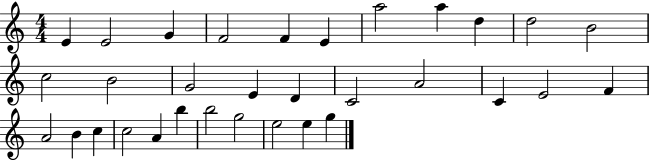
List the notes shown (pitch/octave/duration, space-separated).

E4/q E4/h G4/q F4/h F4/q E4/q A5/h A5/q D5/q D5/h B4/h C5/h B4/h G4/h E4/q D4/q C4/h A4/h C4/q E4/h F4/q A4/h B4/q C5/q C5/h A4/q B5/q B5/h G5/h E5/h E5/q G5/q